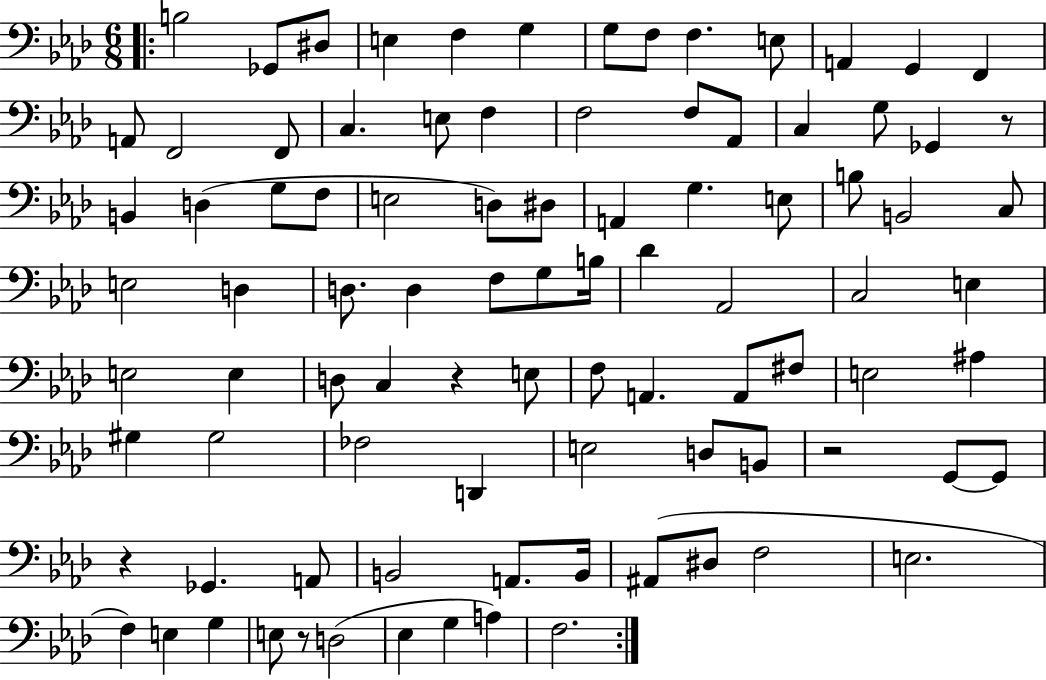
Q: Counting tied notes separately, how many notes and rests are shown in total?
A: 92